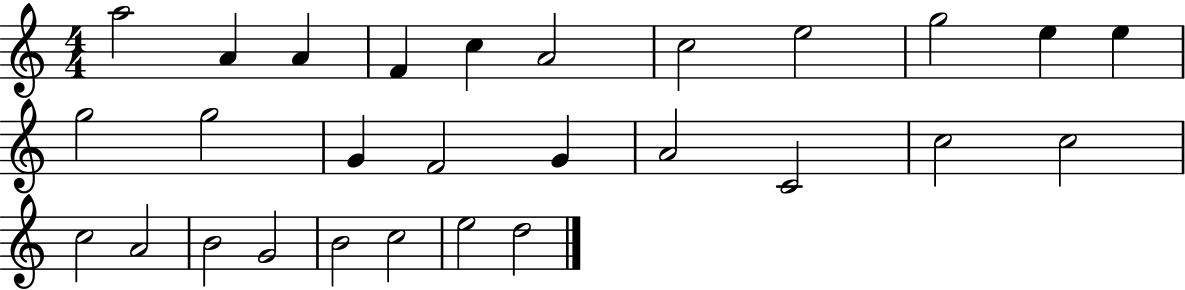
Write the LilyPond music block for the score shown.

{
  \clef treble
  \numericTimeSignature
  \time 4/4
  \key c \major
  a''2 a'4 a'4 | f'4 c''4 a'2 | c''2 e''2 | g''2 e''4 e''4 | \break g''2 g''2 | g'4 f'2 g'4 | a'2 c'2 | c''2 c''2 | \break c''2 a'2 | b'2 g'2 | b'2 c''2 | e''2 d''2 | \break \bar "|."
}